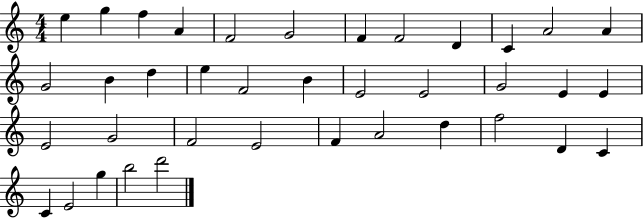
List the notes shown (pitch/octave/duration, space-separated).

E5/q G5/q F5/q A4/q F4/h G4/h F4/q F4/h D4/q C4/q A4/h A4/q G4/h B4/q D5/q E5/q F4/h B4/q E4/h E4/h G4/h E4/q E4/q E4/h G4/h F4/h E4/h F4/q A4/h D5/q F5/h D4/q C4/q C4/q E4/h G5/q B5/h D6/h